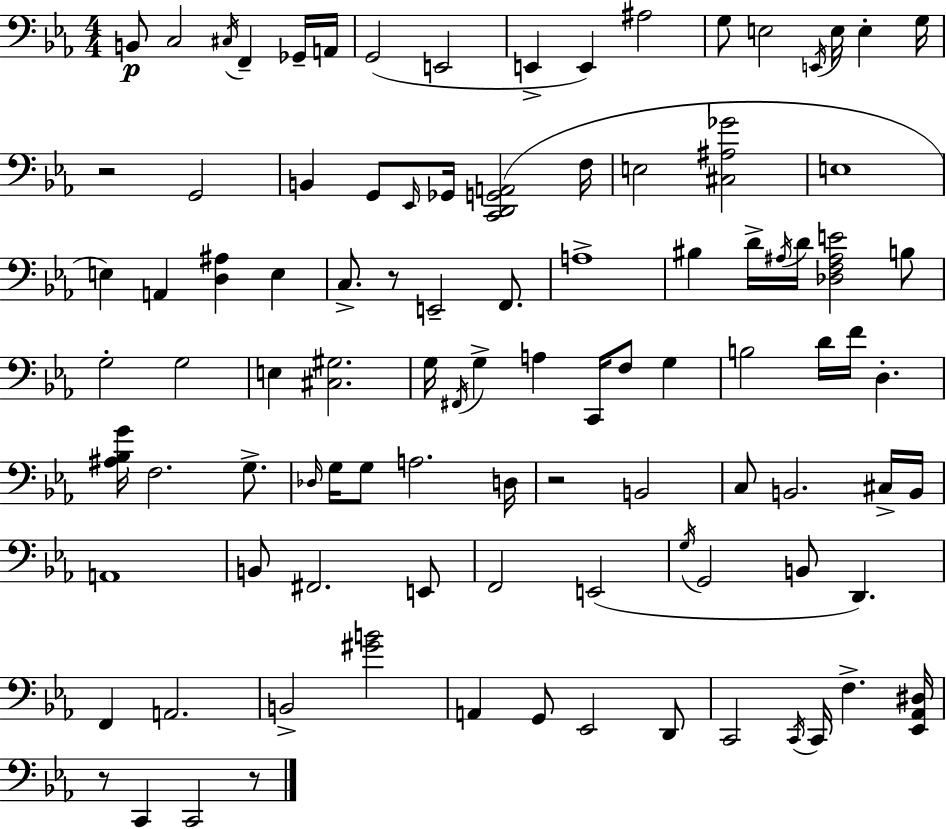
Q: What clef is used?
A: bass